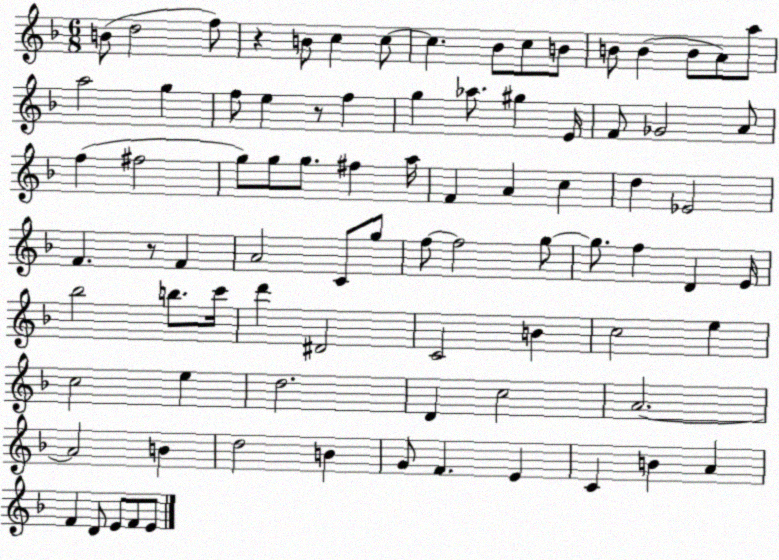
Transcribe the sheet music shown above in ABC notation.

X:1
T:
M:6/8
L:1/8
K:F
(=B d4 f) | z2 =B c2 c- | c3 B c =B | =B (=B2 =B A) a |
a4 g2 | f e2 z f2 | g2 _a3/2 ^g2 E/2 | F _G4 A |
(f2 ^f4 | g) g g3/2 ^f2 a/2 | F2 A2 c2 | d2 _E4 |
F3 z F2 | A4 C g | f- f4 g- | g3/2 f2 D2 E/2 |
b4 =b3/2 c'/2 | d'2 ^D4 | C4 =B2 | c4 e2 |
c4 e2 | d6 | D2 c4 | A6- |
A4 =B2 | d4 =B2 | G F3 E2 | C2 =B2 A2 |
F2 D E F E |]